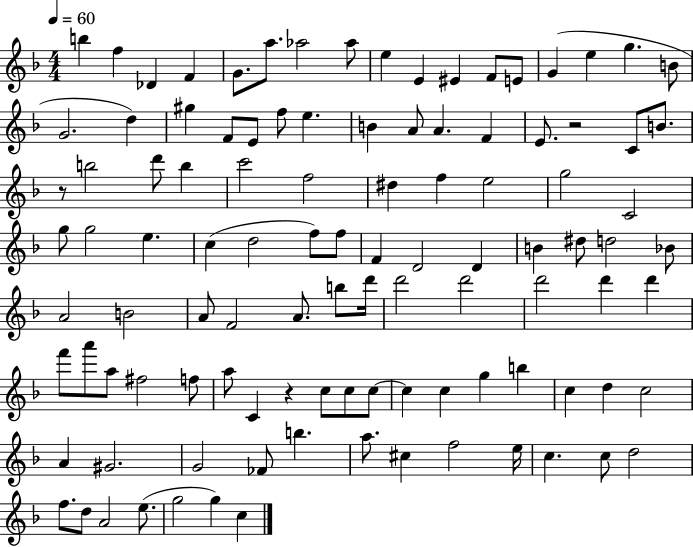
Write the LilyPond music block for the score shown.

{
  \clef treble
  \numericTimeSignature
  \time 4/4
  \key f \major
  \tempo 4 = 60
  b''4 f''4 des'4 f'4 | g'8. a''8. aes''2 aes''8 | e''4 e'4 eis'4 f'8 e'8 | g'4( e''4 g''4. b'8 | \break g'2. d''4) | gis''4 f'8 e'8 f''8 e''4. | b'4 a'8 a'4. f'4 | e'8. r2 c'8 b'8. | \break r8 b''2 d'''8 b''4 | c'''2 f''2 | dis''4 f''4 e''2 | g''2 c'2 | \break g''8 g''2 e''4. | c''4( d''2 f''8) f''8 | f'4 d'2 d'4 | b'4 dis''8 d''2 bes'8 | \break a'2 b'2 | a'8 f'2 a'8. b''8 d'''16 | d'''2 d'''2 | d'''2 d'''4 d'''4 | \break f'''8 a'''8 a''8 fis''2 f''8 | a''8 c'4 r4 c''8 c''8 c''8~ | c''4 c''4 g''4 b''4 | c''4 d''4 c''2 | \break a'4 gis'2. | g'2 fes'8 b''4. | a''8. cis''4 f''2 e''16 | c''4. c''8 d''2 | \break f''8. d''8 a'2 e''8.( | g''2 g''4) c''4 | \bar "|."
}